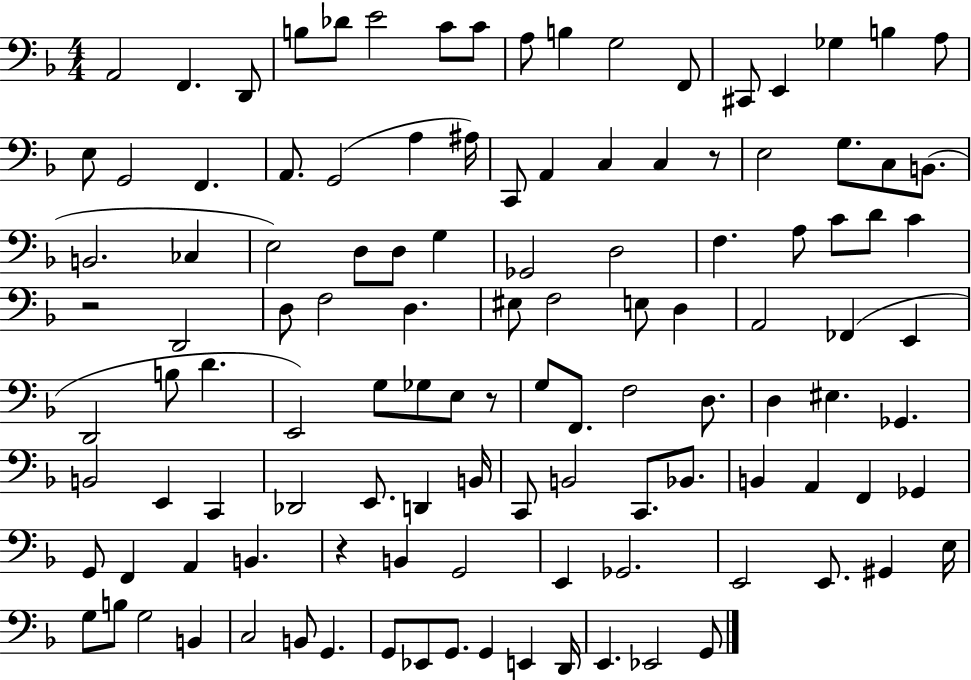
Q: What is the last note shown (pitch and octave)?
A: G2